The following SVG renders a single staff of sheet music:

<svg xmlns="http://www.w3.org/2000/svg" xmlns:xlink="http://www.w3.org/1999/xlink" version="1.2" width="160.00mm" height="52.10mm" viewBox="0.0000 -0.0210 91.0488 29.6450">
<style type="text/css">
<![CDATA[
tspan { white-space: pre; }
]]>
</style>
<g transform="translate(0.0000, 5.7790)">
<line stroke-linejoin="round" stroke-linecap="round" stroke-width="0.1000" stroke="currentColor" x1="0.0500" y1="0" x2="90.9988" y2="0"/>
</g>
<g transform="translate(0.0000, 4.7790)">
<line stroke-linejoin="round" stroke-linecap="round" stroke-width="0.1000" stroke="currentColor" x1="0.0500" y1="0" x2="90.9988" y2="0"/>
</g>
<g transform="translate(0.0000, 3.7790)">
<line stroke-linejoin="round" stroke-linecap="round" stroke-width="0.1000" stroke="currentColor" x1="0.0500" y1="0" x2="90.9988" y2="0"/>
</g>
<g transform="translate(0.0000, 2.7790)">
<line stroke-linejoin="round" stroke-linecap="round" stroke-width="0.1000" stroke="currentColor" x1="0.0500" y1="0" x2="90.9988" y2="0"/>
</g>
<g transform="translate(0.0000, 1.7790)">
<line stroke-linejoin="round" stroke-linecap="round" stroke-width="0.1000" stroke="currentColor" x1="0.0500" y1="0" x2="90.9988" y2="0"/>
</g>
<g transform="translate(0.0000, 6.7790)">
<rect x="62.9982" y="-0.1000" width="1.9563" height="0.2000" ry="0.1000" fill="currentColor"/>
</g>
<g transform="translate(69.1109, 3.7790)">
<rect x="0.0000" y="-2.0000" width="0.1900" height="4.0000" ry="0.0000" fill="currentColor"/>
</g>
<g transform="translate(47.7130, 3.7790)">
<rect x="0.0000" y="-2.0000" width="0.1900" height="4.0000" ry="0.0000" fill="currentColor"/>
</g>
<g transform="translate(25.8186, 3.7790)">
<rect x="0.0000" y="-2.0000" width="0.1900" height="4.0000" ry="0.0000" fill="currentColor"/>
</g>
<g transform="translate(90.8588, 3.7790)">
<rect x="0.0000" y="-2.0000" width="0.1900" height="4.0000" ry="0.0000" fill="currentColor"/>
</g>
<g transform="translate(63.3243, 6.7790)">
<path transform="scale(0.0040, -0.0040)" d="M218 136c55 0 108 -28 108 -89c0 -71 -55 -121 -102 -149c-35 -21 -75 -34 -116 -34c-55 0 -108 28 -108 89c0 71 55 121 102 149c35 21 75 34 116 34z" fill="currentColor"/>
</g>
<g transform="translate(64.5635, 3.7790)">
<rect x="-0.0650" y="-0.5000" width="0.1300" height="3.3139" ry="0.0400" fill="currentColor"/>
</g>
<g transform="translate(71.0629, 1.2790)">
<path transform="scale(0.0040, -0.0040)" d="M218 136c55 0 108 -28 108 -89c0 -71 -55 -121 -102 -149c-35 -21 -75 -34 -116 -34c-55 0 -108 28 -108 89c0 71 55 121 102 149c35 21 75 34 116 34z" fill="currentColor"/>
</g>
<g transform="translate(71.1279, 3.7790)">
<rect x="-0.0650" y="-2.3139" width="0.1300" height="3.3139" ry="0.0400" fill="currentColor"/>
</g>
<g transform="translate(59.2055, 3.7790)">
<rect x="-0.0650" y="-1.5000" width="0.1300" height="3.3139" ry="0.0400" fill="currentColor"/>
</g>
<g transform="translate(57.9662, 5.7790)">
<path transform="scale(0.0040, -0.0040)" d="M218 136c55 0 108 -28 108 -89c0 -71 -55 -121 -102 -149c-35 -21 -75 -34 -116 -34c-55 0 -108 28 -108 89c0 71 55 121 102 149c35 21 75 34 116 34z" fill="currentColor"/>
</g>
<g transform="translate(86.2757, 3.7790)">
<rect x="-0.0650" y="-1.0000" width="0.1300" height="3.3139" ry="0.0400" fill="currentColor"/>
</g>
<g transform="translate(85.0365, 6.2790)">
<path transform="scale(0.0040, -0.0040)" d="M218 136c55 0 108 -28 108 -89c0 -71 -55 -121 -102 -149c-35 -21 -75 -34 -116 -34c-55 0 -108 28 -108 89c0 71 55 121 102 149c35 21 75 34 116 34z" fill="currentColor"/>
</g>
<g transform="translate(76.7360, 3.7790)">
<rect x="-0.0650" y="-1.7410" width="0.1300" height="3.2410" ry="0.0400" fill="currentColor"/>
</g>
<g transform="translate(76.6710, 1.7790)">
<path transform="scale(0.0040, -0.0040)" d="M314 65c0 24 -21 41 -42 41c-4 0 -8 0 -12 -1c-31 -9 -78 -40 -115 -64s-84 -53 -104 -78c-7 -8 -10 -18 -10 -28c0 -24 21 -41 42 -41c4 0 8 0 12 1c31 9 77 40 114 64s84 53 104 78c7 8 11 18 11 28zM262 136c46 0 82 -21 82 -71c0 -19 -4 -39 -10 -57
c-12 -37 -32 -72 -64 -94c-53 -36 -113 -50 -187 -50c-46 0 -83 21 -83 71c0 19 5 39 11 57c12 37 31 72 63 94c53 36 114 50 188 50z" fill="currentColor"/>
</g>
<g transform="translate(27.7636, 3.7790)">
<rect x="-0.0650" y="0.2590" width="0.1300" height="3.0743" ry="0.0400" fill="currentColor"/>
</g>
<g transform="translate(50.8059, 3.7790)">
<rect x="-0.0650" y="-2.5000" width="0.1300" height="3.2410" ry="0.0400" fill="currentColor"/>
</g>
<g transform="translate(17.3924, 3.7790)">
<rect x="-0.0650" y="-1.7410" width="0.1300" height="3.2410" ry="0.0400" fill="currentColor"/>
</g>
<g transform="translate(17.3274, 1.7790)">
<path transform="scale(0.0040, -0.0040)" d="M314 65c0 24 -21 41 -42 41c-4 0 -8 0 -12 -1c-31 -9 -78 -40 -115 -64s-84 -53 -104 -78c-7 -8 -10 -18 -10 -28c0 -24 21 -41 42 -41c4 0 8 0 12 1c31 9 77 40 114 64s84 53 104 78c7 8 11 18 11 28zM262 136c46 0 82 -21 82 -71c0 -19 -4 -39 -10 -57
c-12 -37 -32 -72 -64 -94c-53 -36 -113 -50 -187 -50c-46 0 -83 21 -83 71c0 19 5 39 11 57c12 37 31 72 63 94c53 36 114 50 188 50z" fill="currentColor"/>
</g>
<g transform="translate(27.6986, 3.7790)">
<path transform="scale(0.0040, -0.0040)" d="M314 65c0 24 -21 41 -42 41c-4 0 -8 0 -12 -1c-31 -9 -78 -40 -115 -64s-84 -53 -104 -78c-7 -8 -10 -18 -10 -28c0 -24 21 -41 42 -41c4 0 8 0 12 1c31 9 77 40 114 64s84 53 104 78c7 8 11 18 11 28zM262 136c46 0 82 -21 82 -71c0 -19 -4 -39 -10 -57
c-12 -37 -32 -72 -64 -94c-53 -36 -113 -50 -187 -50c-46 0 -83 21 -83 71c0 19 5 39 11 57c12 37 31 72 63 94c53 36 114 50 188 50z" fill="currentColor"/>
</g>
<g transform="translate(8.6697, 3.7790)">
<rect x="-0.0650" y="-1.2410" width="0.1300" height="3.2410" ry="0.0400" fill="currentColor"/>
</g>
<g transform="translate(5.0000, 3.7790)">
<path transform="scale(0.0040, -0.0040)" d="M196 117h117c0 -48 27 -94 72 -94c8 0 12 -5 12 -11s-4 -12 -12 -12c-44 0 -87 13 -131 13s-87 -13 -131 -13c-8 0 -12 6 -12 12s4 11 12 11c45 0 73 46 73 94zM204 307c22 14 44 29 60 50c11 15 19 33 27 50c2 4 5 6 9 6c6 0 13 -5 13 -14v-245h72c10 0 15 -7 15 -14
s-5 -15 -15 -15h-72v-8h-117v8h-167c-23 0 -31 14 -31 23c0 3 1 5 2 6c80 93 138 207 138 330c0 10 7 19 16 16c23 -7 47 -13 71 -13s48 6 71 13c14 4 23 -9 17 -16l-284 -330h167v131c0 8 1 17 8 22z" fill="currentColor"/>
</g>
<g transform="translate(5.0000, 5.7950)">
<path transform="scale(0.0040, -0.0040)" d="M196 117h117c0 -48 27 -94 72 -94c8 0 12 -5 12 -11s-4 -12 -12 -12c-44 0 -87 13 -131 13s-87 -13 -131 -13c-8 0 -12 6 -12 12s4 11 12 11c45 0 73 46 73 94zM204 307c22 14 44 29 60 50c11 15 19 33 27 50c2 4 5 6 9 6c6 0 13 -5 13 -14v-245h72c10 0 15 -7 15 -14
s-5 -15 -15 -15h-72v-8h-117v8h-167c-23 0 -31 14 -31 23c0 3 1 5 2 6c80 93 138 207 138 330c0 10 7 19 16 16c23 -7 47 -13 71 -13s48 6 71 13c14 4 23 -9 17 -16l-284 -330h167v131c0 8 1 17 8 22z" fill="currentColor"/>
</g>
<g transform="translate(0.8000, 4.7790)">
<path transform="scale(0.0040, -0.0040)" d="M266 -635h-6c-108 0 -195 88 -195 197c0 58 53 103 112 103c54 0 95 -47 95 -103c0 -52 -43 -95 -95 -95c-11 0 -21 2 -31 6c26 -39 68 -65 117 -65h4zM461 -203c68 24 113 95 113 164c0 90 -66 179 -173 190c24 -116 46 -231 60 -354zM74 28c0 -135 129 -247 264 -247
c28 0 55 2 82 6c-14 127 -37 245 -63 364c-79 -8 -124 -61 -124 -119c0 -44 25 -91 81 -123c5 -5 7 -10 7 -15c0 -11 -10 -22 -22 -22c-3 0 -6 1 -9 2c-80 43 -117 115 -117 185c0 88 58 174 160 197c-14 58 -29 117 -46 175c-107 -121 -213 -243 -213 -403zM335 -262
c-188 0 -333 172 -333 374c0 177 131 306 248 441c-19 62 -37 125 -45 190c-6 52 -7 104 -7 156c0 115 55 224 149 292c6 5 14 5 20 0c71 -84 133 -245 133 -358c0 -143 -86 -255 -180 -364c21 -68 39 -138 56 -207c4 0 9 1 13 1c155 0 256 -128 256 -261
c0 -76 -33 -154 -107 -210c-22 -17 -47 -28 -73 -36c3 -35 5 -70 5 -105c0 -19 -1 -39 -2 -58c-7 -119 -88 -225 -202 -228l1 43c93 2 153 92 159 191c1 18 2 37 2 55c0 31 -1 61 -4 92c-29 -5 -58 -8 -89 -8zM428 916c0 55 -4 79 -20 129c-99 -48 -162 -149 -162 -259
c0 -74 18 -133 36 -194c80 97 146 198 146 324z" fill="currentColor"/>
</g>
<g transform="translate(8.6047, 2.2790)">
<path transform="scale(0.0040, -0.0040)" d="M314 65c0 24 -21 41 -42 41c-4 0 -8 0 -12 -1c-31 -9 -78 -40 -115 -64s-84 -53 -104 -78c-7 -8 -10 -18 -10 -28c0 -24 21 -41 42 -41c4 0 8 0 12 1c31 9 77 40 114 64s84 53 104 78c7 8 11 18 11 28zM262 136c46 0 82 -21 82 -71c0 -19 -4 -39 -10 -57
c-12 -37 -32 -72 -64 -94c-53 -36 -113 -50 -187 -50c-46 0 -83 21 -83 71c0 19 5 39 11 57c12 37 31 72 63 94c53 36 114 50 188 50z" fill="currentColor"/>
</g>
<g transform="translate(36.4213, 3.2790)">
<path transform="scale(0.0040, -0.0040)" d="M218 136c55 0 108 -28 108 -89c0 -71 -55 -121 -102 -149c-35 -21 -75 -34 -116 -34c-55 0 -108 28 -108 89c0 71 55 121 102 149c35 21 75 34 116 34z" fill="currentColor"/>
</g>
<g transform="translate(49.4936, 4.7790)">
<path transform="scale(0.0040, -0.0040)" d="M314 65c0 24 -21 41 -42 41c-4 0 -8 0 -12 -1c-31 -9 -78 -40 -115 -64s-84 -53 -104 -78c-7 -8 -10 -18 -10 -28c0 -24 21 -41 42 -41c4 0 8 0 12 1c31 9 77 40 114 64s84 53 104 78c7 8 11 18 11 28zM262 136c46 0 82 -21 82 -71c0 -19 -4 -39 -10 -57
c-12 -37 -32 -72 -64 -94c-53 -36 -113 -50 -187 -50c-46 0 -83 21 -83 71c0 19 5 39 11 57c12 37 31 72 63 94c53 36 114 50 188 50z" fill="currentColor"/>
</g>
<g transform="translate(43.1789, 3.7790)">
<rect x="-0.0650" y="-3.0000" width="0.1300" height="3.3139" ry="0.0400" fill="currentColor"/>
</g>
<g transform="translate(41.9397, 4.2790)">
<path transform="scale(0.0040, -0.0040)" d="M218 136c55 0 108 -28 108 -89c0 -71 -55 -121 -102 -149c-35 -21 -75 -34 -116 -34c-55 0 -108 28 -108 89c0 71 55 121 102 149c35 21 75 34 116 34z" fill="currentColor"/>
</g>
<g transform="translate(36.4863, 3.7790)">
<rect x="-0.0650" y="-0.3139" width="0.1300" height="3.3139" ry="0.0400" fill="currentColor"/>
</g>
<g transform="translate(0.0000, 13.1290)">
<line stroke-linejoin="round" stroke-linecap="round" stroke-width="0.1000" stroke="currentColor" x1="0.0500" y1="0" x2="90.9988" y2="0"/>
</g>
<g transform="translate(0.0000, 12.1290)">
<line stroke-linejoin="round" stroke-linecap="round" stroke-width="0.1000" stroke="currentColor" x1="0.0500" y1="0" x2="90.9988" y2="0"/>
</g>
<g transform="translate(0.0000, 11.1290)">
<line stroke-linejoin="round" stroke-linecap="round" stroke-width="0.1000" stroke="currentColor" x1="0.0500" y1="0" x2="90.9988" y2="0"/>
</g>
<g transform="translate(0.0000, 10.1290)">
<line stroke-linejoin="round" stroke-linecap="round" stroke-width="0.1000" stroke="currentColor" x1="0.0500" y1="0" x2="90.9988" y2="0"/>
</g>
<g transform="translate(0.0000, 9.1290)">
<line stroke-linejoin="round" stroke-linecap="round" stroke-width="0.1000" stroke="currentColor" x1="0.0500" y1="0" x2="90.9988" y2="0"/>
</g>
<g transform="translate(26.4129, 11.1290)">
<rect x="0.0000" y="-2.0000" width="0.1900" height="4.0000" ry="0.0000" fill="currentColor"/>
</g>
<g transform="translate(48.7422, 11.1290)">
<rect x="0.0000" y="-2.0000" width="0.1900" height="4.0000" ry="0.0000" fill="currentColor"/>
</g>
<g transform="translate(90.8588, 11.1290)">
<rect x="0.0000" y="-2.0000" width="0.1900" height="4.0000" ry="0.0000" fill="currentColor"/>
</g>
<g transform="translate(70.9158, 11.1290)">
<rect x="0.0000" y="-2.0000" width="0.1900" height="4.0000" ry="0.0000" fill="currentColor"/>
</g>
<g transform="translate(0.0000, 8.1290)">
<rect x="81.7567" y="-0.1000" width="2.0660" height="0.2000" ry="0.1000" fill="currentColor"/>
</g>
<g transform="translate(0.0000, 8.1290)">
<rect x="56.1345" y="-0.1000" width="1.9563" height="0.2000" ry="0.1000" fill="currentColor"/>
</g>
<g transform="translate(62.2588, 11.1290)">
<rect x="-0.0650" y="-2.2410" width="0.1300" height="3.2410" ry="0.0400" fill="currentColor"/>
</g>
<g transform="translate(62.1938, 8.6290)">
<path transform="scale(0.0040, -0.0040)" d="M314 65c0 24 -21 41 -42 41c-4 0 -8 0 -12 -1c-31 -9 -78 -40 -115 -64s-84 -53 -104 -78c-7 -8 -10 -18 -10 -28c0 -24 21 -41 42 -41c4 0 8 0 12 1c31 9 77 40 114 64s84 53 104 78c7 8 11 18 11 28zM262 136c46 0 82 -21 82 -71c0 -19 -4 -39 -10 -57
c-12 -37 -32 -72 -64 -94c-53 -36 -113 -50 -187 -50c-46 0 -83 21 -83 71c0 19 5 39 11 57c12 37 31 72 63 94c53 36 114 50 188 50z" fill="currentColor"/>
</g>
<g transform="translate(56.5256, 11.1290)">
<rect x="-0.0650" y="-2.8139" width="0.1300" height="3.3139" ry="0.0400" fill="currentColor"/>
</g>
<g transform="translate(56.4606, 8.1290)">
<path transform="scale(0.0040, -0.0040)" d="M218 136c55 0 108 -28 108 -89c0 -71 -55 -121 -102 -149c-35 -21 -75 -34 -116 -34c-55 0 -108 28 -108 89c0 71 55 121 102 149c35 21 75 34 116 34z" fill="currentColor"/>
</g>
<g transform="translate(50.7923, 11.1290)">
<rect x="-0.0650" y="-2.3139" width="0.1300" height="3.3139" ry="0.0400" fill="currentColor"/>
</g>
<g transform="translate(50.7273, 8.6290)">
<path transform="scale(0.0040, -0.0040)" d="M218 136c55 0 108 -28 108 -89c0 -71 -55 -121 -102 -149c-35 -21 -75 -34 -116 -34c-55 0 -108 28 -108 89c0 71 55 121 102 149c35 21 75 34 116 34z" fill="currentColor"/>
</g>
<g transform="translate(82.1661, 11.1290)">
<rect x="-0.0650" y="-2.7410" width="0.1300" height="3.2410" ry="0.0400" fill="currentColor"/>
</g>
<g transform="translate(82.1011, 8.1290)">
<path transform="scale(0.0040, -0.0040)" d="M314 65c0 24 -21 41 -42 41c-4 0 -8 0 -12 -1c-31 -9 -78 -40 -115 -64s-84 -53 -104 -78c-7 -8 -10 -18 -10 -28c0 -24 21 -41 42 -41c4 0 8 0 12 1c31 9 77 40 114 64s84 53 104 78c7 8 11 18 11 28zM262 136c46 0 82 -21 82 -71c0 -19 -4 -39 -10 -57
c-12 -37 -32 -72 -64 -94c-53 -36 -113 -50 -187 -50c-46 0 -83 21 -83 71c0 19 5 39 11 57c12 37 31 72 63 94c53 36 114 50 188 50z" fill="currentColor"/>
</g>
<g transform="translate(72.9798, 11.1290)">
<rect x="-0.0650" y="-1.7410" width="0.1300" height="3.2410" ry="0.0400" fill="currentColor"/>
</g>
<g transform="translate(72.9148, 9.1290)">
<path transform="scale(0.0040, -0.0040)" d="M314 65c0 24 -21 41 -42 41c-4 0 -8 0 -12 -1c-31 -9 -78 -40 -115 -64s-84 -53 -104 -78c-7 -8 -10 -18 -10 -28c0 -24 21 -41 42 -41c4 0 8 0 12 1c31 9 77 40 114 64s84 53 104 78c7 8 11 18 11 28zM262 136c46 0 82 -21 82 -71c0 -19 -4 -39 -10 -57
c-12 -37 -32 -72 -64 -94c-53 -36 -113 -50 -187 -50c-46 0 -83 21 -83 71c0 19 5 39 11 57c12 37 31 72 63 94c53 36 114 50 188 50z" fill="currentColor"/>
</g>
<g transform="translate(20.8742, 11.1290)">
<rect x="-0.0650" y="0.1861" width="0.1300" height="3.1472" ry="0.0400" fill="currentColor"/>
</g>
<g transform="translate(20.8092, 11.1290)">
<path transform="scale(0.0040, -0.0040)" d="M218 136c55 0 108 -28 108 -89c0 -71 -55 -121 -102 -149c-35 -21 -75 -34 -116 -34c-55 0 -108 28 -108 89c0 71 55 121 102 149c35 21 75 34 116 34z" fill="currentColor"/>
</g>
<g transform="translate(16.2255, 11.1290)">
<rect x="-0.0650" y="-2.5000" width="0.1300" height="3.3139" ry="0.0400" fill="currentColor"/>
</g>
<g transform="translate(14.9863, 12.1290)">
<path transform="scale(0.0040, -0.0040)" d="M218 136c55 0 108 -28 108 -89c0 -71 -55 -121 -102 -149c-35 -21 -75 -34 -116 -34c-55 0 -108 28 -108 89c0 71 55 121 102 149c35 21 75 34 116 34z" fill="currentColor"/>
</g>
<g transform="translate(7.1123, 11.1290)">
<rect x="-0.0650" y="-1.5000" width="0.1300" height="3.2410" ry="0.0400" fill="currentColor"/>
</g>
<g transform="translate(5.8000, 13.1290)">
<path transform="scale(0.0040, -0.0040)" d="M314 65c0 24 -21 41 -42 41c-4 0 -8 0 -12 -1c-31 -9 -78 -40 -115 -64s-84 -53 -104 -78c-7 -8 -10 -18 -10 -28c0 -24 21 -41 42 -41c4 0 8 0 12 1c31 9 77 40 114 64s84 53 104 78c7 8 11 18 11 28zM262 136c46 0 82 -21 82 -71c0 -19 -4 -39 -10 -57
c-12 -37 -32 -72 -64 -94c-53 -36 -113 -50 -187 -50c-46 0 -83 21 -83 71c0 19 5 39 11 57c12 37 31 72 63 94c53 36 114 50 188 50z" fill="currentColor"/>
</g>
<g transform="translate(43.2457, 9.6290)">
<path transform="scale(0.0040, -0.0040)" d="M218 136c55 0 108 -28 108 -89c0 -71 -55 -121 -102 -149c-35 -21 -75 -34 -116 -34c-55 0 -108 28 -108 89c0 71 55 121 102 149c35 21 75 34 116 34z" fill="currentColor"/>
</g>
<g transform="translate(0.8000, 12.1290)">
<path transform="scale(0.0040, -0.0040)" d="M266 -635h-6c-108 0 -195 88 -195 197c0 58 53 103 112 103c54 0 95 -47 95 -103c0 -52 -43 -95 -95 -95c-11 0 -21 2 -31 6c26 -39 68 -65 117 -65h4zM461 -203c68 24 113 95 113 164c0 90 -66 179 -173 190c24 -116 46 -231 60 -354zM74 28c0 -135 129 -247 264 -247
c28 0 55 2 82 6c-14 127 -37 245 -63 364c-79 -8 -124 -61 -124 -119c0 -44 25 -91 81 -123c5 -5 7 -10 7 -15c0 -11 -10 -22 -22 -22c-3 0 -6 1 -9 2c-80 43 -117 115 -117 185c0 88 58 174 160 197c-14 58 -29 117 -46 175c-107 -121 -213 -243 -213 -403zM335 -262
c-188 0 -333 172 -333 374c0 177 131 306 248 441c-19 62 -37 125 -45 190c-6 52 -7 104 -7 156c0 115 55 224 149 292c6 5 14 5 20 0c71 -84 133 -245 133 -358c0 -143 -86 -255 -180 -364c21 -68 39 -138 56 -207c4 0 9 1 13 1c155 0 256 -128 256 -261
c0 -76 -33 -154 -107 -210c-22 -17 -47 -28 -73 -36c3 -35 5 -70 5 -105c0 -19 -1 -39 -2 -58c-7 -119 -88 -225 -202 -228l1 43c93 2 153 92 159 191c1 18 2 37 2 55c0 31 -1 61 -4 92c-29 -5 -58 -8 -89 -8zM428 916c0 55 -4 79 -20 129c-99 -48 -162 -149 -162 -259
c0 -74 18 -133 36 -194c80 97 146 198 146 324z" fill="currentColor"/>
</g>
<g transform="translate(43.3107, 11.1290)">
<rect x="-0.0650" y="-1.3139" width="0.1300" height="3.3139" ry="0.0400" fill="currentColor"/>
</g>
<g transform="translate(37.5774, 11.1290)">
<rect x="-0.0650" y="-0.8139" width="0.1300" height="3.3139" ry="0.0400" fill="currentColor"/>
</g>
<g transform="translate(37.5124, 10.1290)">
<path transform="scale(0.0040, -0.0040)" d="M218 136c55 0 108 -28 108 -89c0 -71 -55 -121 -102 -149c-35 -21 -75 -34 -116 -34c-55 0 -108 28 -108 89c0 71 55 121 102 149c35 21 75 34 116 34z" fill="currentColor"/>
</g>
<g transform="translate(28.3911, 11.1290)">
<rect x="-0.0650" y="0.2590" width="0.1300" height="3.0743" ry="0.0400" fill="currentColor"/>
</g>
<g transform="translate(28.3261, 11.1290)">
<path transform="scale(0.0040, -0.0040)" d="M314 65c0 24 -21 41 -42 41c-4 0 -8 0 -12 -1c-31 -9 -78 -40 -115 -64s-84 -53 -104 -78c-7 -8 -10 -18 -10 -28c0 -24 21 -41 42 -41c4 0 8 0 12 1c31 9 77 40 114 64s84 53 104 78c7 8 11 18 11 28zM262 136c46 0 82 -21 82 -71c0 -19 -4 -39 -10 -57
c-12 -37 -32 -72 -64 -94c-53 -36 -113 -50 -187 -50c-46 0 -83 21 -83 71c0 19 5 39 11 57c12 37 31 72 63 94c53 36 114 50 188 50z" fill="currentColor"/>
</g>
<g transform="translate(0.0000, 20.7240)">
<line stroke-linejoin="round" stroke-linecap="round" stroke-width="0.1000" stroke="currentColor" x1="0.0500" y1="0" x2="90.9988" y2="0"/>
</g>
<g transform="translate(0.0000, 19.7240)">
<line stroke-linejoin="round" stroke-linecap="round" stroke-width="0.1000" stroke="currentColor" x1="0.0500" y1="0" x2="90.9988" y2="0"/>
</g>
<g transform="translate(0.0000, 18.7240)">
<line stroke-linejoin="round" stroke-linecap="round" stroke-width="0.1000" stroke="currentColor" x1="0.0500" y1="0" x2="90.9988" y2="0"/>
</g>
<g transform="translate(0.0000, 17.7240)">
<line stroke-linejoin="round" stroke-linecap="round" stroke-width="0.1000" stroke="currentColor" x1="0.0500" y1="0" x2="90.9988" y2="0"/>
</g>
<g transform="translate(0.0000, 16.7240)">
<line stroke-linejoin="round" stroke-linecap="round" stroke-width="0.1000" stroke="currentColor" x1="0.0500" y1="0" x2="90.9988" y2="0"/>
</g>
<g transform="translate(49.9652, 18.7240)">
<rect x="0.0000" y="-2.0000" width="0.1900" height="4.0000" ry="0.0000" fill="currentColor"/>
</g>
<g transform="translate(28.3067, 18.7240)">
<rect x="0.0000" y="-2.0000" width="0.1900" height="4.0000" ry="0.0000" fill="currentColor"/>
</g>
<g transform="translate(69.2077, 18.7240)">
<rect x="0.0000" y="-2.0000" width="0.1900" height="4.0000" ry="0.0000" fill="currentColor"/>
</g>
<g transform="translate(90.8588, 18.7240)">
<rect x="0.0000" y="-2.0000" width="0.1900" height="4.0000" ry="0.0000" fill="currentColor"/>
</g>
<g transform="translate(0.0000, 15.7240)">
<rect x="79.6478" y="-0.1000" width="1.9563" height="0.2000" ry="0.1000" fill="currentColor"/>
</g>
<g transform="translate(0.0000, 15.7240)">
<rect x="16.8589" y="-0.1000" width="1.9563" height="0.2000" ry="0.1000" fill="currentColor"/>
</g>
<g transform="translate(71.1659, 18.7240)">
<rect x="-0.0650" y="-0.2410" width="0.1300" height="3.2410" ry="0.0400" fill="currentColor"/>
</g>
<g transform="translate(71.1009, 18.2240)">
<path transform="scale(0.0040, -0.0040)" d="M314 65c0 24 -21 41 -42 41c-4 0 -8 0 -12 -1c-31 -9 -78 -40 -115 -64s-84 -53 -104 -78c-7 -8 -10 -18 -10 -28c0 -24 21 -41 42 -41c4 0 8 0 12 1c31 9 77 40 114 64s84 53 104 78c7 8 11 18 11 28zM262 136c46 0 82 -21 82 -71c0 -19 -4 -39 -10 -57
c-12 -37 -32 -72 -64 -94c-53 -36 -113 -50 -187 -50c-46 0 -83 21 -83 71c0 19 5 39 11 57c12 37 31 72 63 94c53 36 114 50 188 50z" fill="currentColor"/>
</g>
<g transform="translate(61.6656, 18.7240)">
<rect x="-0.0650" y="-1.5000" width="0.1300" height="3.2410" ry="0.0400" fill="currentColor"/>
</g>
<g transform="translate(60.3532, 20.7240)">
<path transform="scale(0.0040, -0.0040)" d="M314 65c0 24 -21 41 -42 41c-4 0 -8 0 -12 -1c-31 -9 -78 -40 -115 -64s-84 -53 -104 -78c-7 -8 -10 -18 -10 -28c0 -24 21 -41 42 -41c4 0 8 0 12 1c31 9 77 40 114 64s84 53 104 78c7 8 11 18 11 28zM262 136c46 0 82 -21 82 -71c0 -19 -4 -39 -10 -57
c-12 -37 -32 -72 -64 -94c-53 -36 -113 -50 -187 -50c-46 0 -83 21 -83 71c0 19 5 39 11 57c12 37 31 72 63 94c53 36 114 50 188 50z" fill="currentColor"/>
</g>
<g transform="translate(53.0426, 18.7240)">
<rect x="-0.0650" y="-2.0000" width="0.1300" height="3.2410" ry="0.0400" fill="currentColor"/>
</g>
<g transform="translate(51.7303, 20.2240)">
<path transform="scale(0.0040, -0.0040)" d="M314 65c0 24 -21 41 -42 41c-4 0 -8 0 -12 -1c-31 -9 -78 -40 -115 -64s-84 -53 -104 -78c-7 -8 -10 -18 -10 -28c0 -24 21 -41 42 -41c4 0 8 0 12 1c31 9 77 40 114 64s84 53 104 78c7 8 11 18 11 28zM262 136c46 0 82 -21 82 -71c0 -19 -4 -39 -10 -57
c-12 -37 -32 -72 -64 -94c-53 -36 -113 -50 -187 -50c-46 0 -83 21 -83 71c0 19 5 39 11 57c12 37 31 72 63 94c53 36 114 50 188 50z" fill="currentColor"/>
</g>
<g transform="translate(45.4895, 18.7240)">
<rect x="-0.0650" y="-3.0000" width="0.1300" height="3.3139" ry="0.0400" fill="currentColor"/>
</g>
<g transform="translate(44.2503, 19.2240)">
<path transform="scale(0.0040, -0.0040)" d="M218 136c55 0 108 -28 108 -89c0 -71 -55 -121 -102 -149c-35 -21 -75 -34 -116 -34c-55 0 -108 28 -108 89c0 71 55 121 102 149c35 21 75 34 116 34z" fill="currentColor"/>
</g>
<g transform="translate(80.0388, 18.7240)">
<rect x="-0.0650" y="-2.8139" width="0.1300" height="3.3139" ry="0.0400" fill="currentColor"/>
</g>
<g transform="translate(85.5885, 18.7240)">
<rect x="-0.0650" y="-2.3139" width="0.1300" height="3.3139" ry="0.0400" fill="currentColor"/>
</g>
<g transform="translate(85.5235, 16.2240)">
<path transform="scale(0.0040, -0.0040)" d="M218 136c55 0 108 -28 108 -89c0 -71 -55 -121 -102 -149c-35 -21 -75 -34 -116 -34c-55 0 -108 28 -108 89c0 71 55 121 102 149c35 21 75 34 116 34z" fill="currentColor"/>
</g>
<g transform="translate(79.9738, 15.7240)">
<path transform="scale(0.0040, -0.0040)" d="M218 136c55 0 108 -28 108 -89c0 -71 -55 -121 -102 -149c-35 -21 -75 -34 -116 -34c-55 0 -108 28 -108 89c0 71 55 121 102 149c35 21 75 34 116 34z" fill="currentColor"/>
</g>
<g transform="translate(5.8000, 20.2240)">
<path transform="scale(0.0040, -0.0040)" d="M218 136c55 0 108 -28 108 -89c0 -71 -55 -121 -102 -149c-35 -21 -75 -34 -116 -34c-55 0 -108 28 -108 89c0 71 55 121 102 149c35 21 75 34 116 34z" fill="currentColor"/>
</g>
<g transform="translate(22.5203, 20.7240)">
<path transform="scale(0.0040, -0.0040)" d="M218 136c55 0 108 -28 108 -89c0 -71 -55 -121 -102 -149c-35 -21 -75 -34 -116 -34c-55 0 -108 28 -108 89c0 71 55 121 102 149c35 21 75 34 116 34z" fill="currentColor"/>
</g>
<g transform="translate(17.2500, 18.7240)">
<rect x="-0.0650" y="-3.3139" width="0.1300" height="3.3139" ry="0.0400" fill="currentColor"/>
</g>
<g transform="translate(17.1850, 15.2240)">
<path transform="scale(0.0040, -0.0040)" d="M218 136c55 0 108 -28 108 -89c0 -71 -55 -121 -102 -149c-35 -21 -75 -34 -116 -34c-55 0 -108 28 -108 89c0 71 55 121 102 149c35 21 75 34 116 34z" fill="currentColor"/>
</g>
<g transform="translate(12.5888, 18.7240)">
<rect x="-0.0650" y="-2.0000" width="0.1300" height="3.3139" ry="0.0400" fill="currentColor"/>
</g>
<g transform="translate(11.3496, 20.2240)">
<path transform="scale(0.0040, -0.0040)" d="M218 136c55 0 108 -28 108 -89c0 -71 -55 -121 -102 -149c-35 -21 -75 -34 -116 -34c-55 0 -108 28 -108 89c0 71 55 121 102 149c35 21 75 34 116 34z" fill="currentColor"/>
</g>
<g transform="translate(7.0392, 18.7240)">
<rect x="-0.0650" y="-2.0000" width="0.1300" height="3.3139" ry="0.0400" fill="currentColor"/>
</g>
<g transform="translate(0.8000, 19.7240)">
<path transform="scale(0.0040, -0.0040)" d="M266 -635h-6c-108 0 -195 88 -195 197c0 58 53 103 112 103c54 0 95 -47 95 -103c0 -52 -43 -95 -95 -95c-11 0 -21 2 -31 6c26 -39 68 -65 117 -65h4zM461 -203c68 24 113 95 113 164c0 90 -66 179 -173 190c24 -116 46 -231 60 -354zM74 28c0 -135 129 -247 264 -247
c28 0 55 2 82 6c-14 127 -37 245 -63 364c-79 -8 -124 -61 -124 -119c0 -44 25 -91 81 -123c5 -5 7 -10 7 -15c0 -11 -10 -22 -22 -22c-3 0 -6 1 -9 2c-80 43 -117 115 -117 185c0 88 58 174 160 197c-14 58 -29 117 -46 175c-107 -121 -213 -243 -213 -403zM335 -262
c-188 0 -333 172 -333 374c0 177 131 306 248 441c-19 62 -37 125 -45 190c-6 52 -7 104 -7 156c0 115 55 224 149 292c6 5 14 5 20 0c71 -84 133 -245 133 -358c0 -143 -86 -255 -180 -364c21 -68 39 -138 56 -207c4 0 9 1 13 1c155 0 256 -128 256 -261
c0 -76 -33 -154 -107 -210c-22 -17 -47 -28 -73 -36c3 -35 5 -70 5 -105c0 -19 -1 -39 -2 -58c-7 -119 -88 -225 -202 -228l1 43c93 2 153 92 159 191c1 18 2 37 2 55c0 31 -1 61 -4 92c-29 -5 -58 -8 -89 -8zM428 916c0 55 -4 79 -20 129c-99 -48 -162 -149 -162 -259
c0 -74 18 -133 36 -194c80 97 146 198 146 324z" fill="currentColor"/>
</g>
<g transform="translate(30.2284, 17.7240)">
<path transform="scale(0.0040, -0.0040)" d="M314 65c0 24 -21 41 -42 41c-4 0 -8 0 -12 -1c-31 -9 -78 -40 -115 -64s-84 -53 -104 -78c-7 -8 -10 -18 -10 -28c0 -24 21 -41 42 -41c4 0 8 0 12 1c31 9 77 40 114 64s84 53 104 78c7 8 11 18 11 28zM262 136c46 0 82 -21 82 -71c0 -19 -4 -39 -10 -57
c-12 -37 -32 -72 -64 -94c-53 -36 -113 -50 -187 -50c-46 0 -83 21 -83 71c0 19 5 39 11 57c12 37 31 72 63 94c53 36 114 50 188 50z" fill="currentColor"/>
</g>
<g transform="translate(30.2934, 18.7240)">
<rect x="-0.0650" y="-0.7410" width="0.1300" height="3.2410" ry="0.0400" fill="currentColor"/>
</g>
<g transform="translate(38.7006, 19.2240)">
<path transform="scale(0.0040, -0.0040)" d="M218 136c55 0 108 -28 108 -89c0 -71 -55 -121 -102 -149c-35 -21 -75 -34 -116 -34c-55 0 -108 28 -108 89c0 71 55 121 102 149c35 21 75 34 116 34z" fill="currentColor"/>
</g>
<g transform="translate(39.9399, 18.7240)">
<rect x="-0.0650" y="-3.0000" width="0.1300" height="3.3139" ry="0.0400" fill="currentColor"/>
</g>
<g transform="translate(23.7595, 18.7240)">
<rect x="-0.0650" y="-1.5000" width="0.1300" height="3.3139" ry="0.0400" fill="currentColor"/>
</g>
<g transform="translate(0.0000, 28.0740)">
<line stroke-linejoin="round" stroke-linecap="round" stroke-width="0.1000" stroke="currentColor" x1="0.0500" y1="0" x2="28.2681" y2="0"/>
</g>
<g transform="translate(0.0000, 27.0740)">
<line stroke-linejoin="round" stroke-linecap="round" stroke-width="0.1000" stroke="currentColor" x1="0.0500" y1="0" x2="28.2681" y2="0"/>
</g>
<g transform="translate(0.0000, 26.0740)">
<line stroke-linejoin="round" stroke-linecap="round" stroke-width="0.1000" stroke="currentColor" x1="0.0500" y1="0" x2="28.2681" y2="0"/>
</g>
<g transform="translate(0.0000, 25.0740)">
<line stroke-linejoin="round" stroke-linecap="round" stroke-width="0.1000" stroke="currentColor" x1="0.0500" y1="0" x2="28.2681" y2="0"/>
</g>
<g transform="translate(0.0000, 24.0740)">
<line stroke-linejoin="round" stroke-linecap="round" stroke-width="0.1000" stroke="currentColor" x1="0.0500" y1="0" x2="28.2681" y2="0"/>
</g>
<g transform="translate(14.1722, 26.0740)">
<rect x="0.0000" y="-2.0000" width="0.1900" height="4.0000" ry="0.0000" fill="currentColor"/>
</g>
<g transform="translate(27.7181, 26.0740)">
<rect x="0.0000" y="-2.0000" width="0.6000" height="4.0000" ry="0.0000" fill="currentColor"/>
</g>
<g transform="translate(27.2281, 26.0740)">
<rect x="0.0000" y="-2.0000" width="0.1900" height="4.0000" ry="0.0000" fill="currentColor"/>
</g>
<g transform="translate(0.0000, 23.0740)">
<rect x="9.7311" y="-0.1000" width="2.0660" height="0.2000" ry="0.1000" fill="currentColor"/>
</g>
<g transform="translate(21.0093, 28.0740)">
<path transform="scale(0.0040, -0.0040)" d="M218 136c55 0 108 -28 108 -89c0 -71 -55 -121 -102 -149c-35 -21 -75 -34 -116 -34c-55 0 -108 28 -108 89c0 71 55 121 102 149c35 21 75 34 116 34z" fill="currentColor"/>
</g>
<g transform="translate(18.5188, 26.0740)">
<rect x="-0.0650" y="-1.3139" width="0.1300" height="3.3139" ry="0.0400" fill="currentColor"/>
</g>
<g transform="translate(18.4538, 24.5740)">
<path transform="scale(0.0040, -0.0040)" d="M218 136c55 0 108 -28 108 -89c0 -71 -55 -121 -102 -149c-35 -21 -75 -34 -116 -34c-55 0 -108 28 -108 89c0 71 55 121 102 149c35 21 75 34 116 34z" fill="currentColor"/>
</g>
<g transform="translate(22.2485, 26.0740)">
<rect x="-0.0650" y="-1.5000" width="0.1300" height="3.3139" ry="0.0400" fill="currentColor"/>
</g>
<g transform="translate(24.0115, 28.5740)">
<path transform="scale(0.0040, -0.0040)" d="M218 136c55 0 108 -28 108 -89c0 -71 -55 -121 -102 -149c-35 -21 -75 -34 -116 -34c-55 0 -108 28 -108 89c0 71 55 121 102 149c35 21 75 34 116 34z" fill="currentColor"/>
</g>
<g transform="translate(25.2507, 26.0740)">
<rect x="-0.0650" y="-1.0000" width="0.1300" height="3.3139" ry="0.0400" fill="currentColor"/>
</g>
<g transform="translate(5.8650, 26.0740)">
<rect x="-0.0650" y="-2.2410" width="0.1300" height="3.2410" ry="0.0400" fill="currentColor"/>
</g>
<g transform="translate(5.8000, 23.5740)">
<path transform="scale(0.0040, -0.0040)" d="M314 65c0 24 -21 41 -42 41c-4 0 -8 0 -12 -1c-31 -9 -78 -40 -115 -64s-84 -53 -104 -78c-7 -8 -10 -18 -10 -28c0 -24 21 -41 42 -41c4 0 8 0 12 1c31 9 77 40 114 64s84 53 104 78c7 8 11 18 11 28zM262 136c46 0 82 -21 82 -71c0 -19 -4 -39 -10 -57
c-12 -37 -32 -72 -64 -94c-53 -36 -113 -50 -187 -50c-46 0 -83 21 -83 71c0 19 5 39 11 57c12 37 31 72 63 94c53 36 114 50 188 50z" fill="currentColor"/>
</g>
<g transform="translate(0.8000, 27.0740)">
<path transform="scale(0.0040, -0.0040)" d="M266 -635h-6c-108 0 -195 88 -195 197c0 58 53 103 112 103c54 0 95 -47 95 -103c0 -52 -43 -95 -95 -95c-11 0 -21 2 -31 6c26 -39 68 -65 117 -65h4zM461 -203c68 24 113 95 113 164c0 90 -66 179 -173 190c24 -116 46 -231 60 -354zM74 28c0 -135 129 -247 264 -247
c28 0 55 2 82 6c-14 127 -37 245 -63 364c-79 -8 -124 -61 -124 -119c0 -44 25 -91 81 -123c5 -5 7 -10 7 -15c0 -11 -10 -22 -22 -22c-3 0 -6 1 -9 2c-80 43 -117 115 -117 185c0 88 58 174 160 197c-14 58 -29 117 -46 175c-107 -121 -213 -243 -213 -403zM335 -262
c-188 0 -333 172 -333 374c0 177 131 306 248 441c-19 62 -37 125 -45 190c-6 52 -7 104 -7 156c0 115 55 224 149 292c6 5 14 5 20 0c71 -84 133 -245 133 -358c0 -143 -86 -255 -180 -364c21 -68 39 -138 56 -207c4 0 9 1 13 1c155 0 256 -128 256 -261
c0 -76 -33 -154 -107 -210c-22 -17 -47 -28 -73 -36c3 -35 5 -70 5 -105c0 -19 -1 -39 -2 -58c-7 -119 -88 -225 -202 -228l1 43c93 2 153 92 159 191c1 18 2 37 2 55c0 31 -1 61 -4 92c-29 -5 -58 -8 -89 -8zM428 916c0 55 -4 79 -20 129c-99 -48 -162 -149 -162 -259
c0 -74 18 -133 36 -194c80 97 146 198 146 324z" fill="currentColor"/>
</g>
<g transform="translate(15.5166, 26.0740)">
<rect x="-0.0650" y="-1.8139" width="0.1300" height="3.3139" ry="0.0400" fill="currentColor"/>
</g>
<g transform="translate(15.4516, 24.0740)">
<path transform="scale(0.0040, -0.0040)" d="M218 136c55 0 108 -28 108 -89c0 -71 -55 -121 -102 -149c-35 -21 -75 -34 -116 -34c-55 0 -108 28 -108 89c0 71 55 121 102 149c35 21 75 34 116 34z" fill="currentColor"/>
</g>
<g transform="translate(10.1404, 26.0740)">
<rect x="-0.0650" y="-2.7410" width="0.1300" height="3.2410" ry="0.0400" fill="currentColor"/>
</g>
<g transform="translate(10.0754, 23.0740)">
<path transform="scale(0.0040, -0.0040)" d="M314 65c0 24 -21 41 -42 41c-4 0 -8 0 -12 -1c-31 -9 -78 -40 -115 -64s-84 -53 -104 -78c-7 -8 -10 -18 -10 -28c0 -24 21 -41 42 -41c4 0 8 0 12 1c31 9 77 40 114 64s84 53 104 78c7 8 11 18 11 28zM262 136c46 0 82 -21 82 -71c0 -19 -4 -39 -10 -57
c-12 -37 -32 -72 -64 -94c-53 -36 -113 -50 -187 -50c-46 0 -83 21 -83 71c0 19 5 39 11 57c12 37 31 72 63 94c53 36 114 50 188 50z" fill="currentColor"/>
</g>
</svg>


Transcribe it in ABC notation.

X:1
T:
M:4/4
L:1/8
K:C
e4 f4 | B4 c2 A2 | G4 E2 C2 | g2 f4 D2 |
E4 G2 B2 | B4 d2 e2 | g2 a2 g4 | f4 a4 |
F2 F2 b2 E2 | d4 A2 A2 | F4 E4 | c4 a2 g2 |
g4 a4 | f2 e2 E2 D2 |]